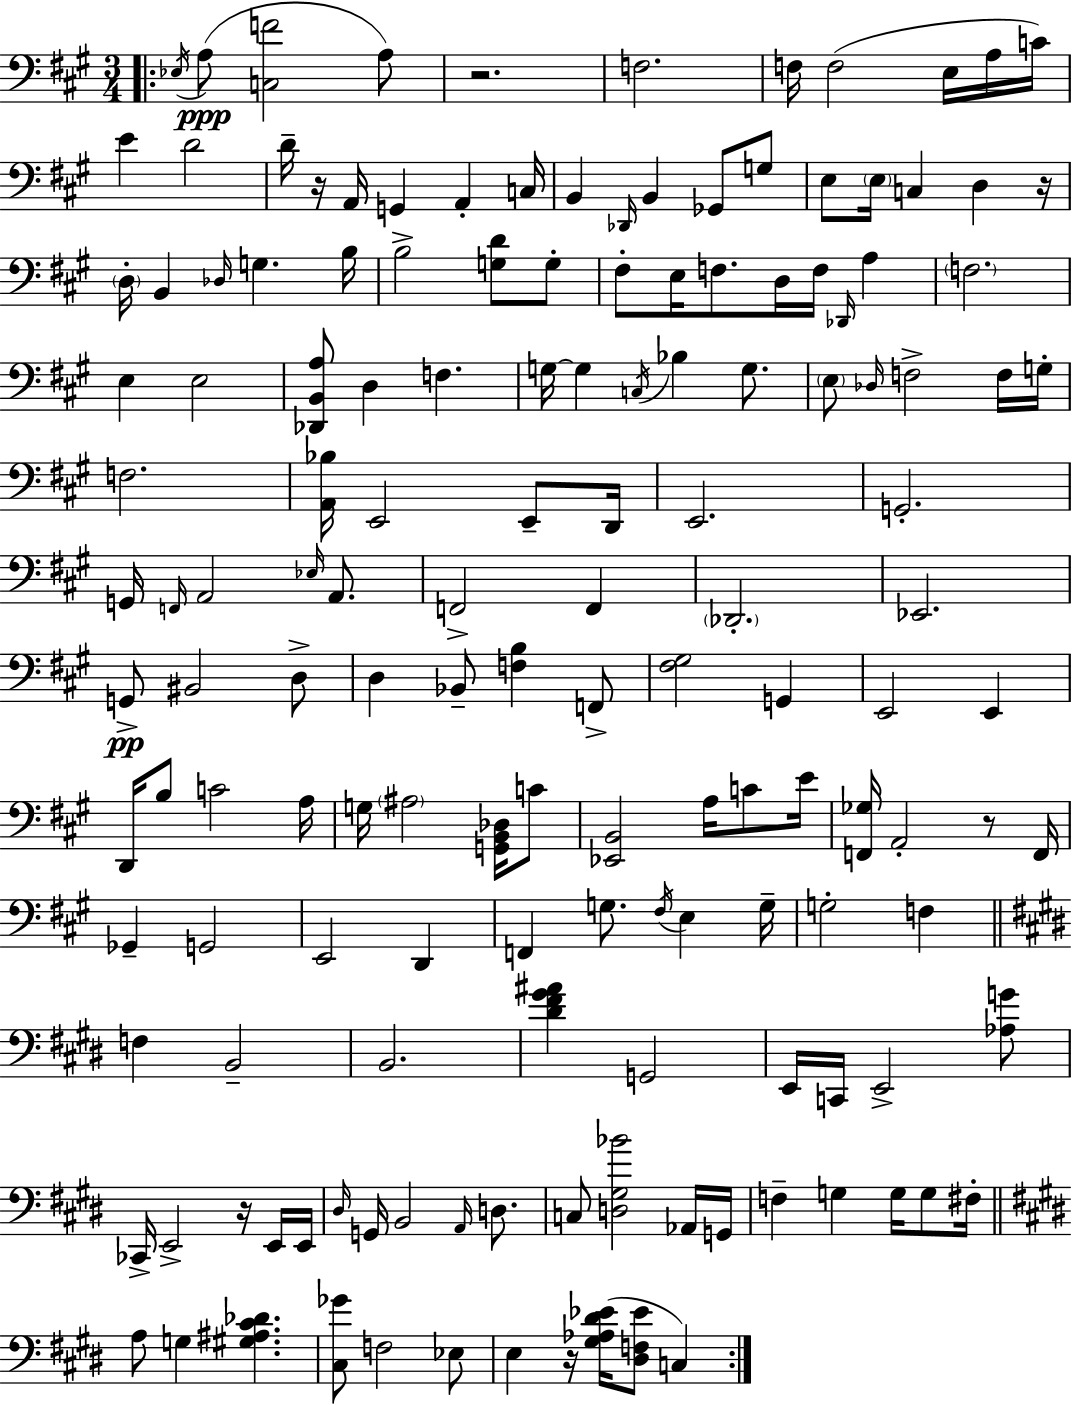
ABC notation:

X:1
T:
M:3/4
L:1/8
K:A clef=bass
|: {/_E,/2} (!ppp!A, [=C,=F]4 A,) | z6 | =F,6 | =F,/2 (=F,4 E,/2 A,/2 =C/2) |
E2 D4 | !tenuto!D/2 z/2 A,,/2 =G,,2 .A,,2 =C,/2 | B,,2 {_D,,/2} B,,2 _G,, =G, | E, E,/2 =C,2 D,2 z/2 |
.D,/2 B,,2 {_D,/2} =G,3 B,/2 | !accent!B,4 [=G,D] .=G, | .F, E,/2 =F,3/2 D,/2 =F,/2 {_D,,/2} A,2 | =F,6 |
E,2 E,4 | [_D,,B,,A,] =D,2 =F,3 | =G,/2- =G,2 {/=C,/2} _B,2 =G,3/2 | E, {_D,/2} !accent!=F,4 =F,/2 .=G,/2 |
=F,6 | [A,,_B,]/2 E,,4 !tenuto!E,, D,,/2 | E,,6 | .=G,,6 |
=G,,/2 {=F,,/2} A,,4 {_E,/2} A,,3/2 | !accent!=F,,4 =F,,2 | ._D,,6 | _E,,6 |
!pp!!accent!=G,, ^B,,4 !accent!D, | D,2 !tenuto!_B,, [=F,=B,]2 !accent!=F,, | [F,G,]4 =G,,2 | E,,4 E,,2 |
D,,/2 B, =C4 A,/2 | =G,/2 ^A,4 [=G,,B,,_D,]/2 =C | [_E,,B,,]4 A,/2 =C =E/2 | [=F,,_G,]/2 .A,,4 z =F,,/2 |
!tenuto!_G,,2 =G,,4 | E,,4 D,,2 | =F,,2 =G,3/2 {/^F,/2} E,2 !tenuto!=G,/2 | .=G,4 =F,2 ||
K:E clef=bass
=F,2 !tenuto!B,,4 | B,,6 | [DFG^A]2 =G,,4 | E,,/2 =C,,/2 !accent!E,,4 [_A,=G] |
!accent!_C,,/2 !accent!E,,4 z/2 E,,/2 E,,/2 | {D,/2} =G,,/2 B,,4 {A,,/2} =D,3/2 | =C, [=D,G,_B]4 _A,,/2 =G,,/2 | !tenuto!=F,2 =G,2 =G,/2 =G, .^F,/2 ||
K:E clef=bass
A, =G,2 [^G,^A,C_D]3 | [C,_G] =F,4 _E, | E,2 z/2 ([G,_A,D_E]/2 [D,=F,_E] =C,2) :|